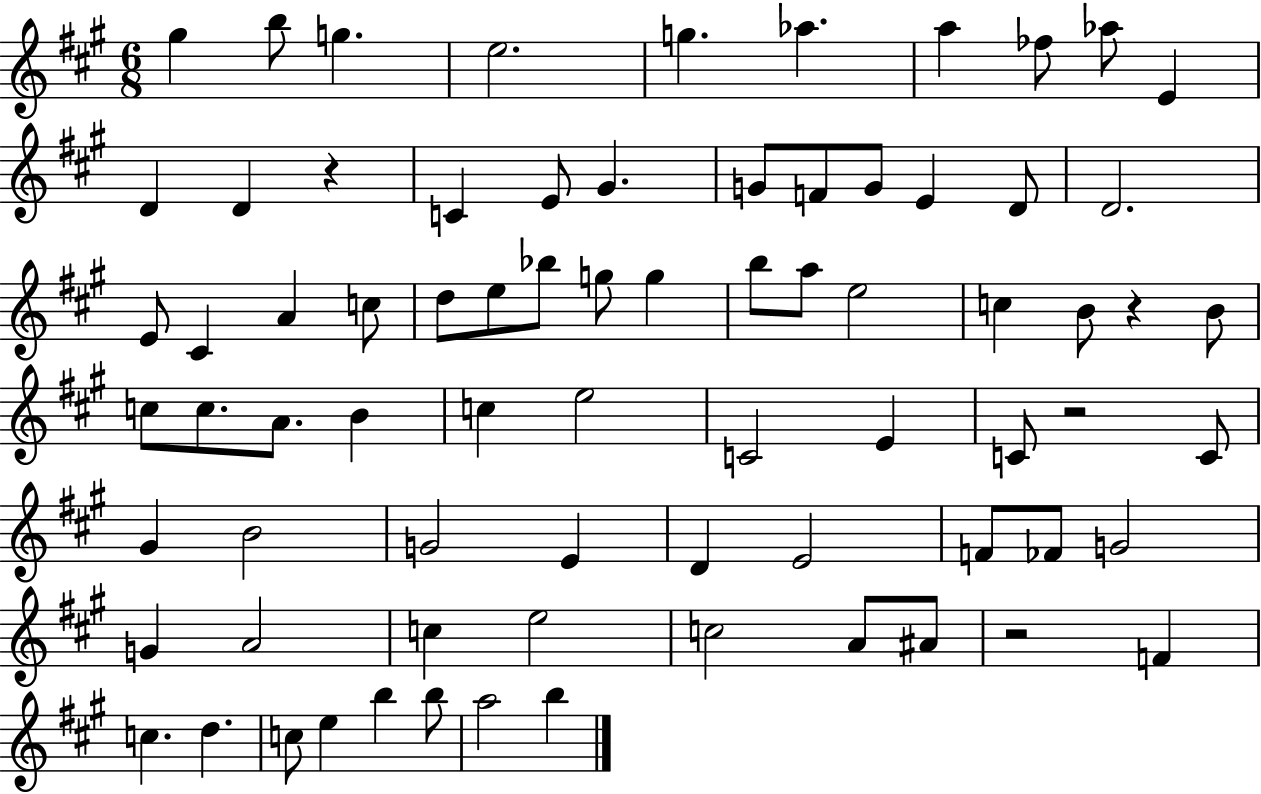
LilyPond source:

{
  \clef treble
  \numericTimeSignature
  \time 6/8
  \key a \major
  gis''4 b''8 g''4. | e''2. | g''4. aes''4. | a''4 fes''8 aes''8 e'4 | \break d'4 d'4 r4 | c'4 e'8 gis'4. | g'8 f'8 g'8 e'4 d'8 | d'2. | \break e'8 cis'4 a'4 c''8 | d''8 e''8 bes''8 g''8 g''4 | b''8 a''8 e''2 | c''4 b'8 r4 b'8 | \break c''8 c''8. a'8. b'4 | c''4 e''2 | c'2 e'4 | c'8 r2 c'8 | \break gis'4 b'2 | g'2 e'4 | d'4 e'2 | f'8 fes'8 g'2 | \break g'4 a'2 | c''4 e''2 | c''2 a'8 ais'8 | r2 f'4 | \break c''4. d''4. | c''8 e''4 b''4 b''8 | a''2 b''4 | \bar "|."
}